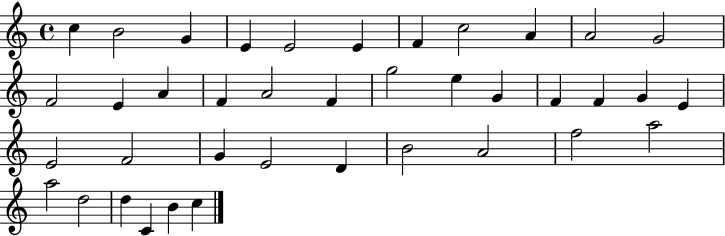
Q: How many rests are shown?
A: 0